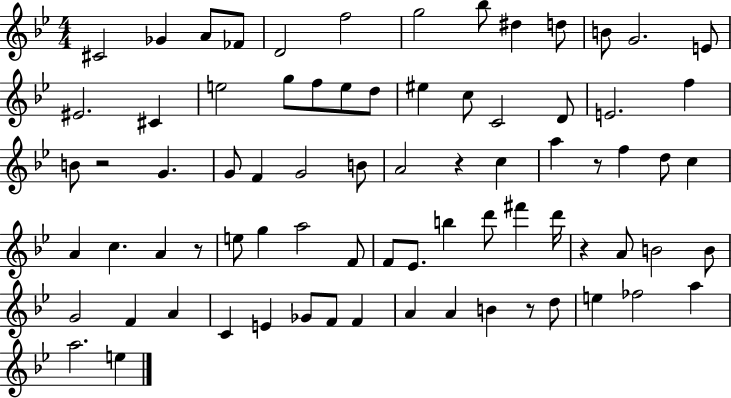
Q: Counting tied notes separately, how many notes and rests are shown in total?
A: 77